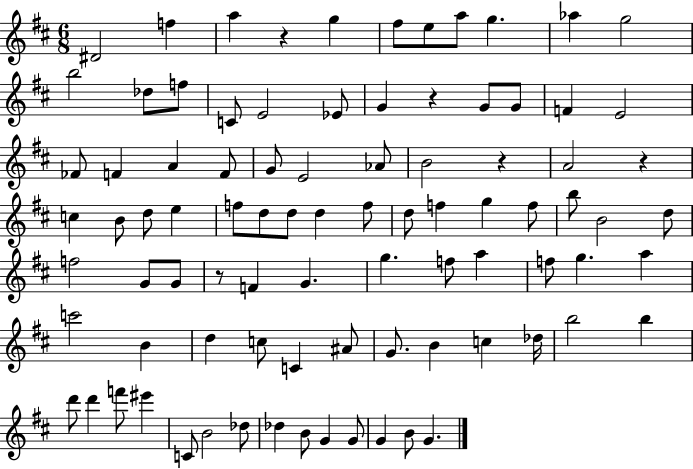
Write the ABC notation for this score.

X:1
T:
M:6/8
L:1/8
K:D
^D4 =f2 | a2 z2 g2 | f e a g3 | _a2 g4 |
b4 _d =f | =C E4 _E | G2 z2 G G | =F2 E4 |
_F =F2 A2 =F | G E4 _A | B4 z2 | A4 z2 |
=c2 B d e2 | =f d d d2 =f | d =f2 g2 =f | b B4 d |
=f4 G G | z =F2 G3 | g3 =f a2 | =f g3 a2 |
=c'4 B2 | d2 =c =C2 ^A | G3/2 B2 =c2 _d/2 | b4 b2 |
d' d'2 =f' ^e'2 | =C B4 _d | _d2 B G2 G | G2 B G3 |]